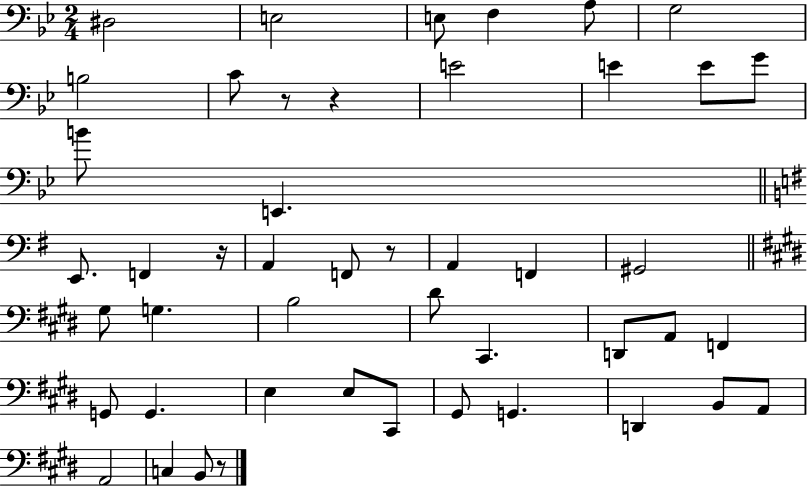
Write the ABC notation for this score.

X:1
T:
M:2/4
L:1/8
K:Bb clef=bass
^D,4 | =E,4 | =E, F,2 A, | G,4 |
=B,4 | C z z2 | =E4 | =E2 =E G |
=B =E,,3 ||
K:Em clef=bass
E,,3/2 =F,,2 z/2 | A,,2 =F,, z | A,,2 =F,,2 | ^G,,4 ||
K:E clef=bass
G, =G,3 | B,4 | D C,,3 | =D,, A,, =F,,2 |
=G,, =G,,3 | E,2 E, C,, | G,, =G,,3 | =D,,2 B,, A,, |
A,,4 | =C,2 B,, z |]